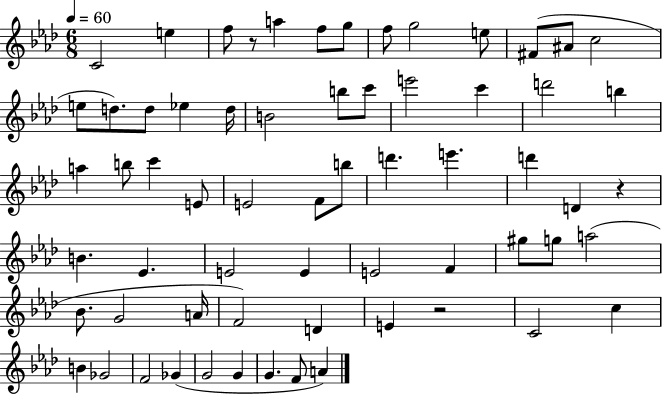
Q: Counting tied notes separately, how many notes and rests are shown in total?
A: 64